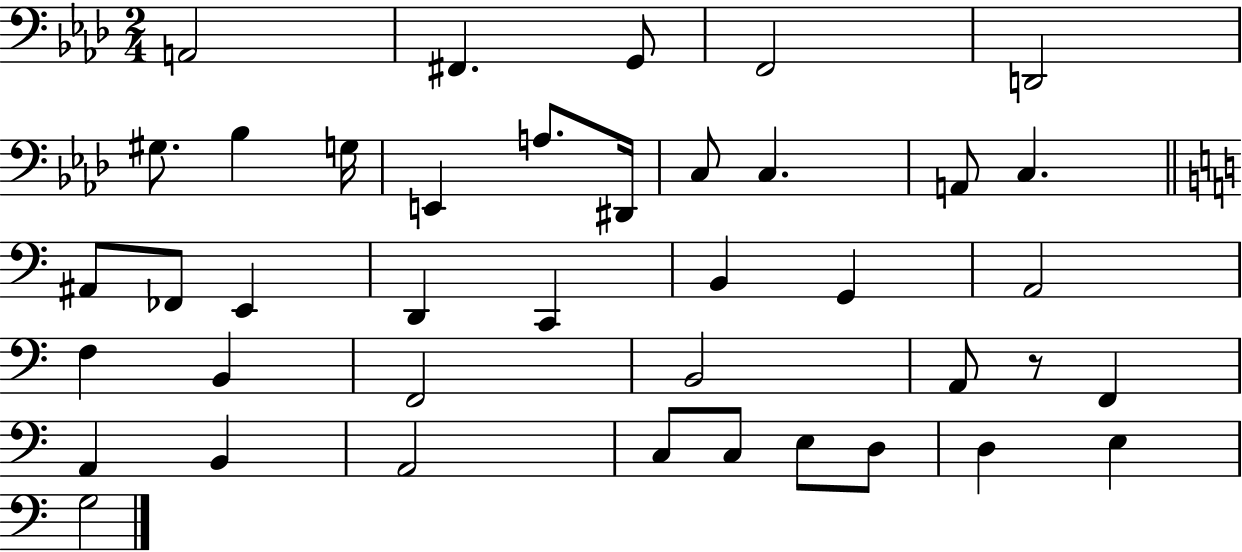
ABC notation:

X:1
T:
M:2/4
L:1/8
K:Ab clef=bass
=A,,4 | ^F,,3 G,, | F,,4 | =D,,4 |
^G,3/2 B,2 =G,/2 | =E,,2 =A,3/2 ^D,,/2 | C, C,3 | =A,, C,3 ||
K:Am clef=bass
^A,, _F,, E,,2 | D,,2 C,,2 | B,,2 G,,2 | A,,4 |
F,2 B,,2 | F,,4 | B,,4 | A,, z F,,2 |
A,,2 B,,2 | A,,4 | C, C, E, D, | D,2 E,2 |
G,4 |]